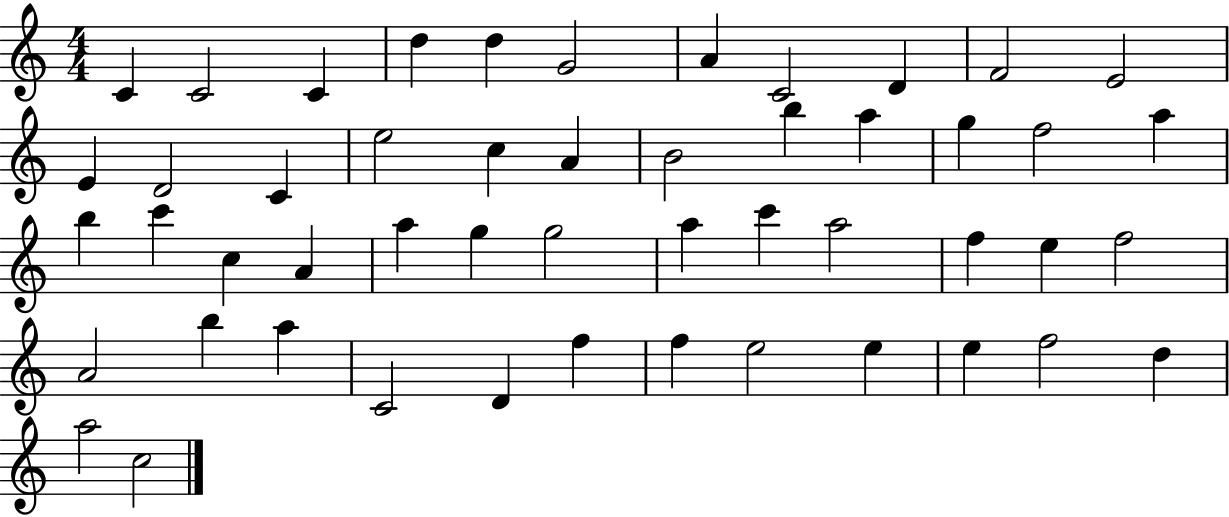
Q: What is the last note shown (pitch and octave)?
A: C5